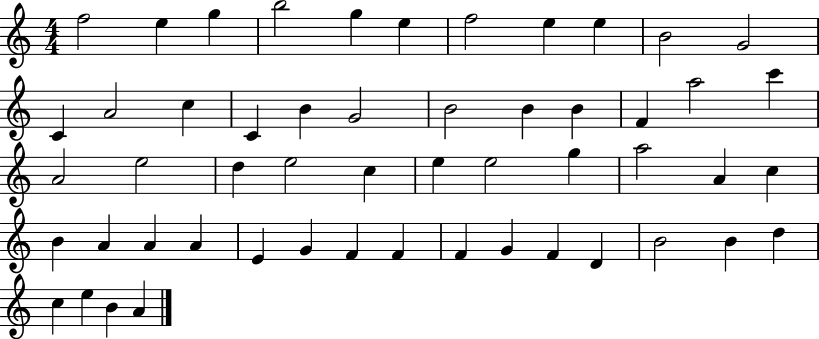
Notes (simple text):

F5/h E5/q G5/q B5/h G5/q E5/q F5/h E5/q E5/q B4/h G4/h C4/q A4/h C5/q C4/q B4/q G4/h B4/h B4/q B4/q F4/q A5/h C6/q A4/h E5/h D5/q E5/h C5/q E5/q E5/h G5/q A5/h A4/q C5/q B4/q A4/q A4/q A4/q E4/q G4/q F4/q F4/q F4/q G4/q F4/q D4/q B4/h B4/q D5/q C5/q E5/q B4/q A4/q